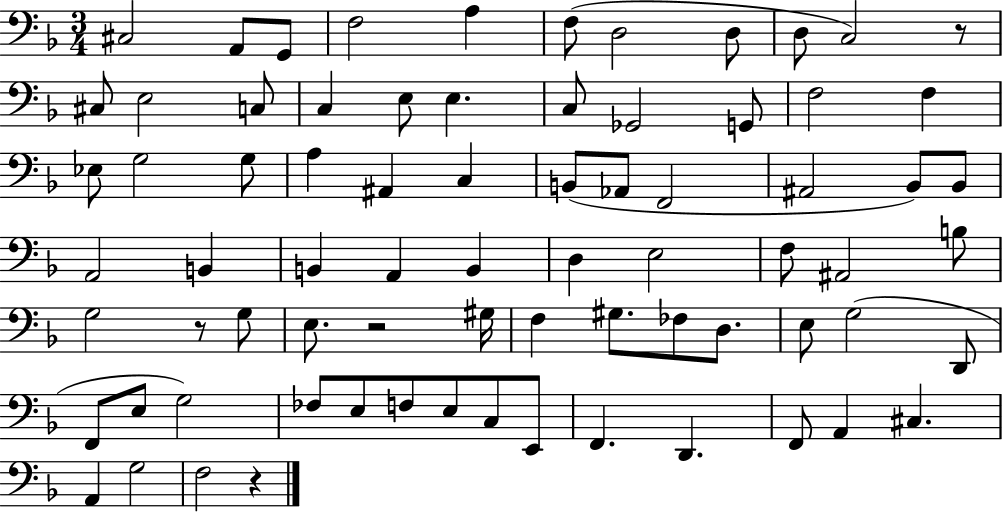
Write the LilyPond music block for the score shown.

{
  \clef bass
  \numericTimeSignature
  \time 3/4
  \key f \major
  cis2 a,8 g,8 | f2 a4 | f8( d2 d8 | d8 c2) r8 | \break cis8 e2 c8 | c4 e8 e4. | c8 ges,2 g,8 | f2 f4 | \break ees8 g2 g8 | a4 ais,4 c4 | b,8( aes,8 f,2 | ais,2 bes,8) bes,8 | \break a,2 b,4 | b,4 a,4 b,4 | d4 e2 | f8 ais,2 b8 | \break g2 r8 g8 | e8. r2 gis16 | f4 gis8. fes8 d8. | e8 g2( d,8 | \break f,8 e8 g2) | fes8 e8 f8 e8 c8 e,8 | f,4. d,4. | f,8 a,4 cis4. | \break a,4 g2 | f2 r4 | \bar "|."
}